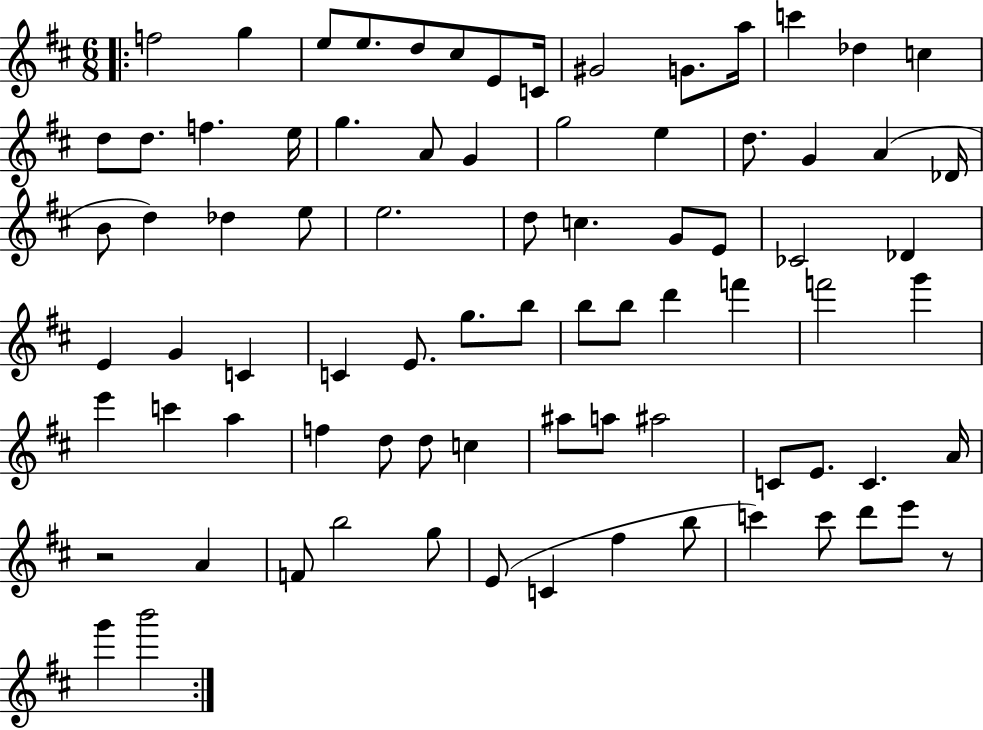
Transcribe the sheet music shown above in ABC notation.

X:1
T:
M:6/8
L:1/8
K:D
|: =f4 g2 | e e3/2 d c E =C/2 | ^G4 =G3/2 a/2 | =c'2 _d2 =c2 |
d d3/2 =f3 e/2 | g3 A G2 | g4 e2 | d3/2 G2 (A2 _D/2 |
B d2) _d2 e | e6 | d =c3 G E | _C4 _D2 |
E2 G2 =C2 | =C2 E3/2 g3/2 b | b b d'2 =f'2 | =f'4 g'2 |
e'2 =c'2 a2 | =f2 d d =c2 | ^a =a ^a4 | =C E3/2 =C3 A/2 |
z4 A2 | =F b4 g | (E =C2 f2 b | =c'2) =c' d' e' z |
g'2 b'4 :|